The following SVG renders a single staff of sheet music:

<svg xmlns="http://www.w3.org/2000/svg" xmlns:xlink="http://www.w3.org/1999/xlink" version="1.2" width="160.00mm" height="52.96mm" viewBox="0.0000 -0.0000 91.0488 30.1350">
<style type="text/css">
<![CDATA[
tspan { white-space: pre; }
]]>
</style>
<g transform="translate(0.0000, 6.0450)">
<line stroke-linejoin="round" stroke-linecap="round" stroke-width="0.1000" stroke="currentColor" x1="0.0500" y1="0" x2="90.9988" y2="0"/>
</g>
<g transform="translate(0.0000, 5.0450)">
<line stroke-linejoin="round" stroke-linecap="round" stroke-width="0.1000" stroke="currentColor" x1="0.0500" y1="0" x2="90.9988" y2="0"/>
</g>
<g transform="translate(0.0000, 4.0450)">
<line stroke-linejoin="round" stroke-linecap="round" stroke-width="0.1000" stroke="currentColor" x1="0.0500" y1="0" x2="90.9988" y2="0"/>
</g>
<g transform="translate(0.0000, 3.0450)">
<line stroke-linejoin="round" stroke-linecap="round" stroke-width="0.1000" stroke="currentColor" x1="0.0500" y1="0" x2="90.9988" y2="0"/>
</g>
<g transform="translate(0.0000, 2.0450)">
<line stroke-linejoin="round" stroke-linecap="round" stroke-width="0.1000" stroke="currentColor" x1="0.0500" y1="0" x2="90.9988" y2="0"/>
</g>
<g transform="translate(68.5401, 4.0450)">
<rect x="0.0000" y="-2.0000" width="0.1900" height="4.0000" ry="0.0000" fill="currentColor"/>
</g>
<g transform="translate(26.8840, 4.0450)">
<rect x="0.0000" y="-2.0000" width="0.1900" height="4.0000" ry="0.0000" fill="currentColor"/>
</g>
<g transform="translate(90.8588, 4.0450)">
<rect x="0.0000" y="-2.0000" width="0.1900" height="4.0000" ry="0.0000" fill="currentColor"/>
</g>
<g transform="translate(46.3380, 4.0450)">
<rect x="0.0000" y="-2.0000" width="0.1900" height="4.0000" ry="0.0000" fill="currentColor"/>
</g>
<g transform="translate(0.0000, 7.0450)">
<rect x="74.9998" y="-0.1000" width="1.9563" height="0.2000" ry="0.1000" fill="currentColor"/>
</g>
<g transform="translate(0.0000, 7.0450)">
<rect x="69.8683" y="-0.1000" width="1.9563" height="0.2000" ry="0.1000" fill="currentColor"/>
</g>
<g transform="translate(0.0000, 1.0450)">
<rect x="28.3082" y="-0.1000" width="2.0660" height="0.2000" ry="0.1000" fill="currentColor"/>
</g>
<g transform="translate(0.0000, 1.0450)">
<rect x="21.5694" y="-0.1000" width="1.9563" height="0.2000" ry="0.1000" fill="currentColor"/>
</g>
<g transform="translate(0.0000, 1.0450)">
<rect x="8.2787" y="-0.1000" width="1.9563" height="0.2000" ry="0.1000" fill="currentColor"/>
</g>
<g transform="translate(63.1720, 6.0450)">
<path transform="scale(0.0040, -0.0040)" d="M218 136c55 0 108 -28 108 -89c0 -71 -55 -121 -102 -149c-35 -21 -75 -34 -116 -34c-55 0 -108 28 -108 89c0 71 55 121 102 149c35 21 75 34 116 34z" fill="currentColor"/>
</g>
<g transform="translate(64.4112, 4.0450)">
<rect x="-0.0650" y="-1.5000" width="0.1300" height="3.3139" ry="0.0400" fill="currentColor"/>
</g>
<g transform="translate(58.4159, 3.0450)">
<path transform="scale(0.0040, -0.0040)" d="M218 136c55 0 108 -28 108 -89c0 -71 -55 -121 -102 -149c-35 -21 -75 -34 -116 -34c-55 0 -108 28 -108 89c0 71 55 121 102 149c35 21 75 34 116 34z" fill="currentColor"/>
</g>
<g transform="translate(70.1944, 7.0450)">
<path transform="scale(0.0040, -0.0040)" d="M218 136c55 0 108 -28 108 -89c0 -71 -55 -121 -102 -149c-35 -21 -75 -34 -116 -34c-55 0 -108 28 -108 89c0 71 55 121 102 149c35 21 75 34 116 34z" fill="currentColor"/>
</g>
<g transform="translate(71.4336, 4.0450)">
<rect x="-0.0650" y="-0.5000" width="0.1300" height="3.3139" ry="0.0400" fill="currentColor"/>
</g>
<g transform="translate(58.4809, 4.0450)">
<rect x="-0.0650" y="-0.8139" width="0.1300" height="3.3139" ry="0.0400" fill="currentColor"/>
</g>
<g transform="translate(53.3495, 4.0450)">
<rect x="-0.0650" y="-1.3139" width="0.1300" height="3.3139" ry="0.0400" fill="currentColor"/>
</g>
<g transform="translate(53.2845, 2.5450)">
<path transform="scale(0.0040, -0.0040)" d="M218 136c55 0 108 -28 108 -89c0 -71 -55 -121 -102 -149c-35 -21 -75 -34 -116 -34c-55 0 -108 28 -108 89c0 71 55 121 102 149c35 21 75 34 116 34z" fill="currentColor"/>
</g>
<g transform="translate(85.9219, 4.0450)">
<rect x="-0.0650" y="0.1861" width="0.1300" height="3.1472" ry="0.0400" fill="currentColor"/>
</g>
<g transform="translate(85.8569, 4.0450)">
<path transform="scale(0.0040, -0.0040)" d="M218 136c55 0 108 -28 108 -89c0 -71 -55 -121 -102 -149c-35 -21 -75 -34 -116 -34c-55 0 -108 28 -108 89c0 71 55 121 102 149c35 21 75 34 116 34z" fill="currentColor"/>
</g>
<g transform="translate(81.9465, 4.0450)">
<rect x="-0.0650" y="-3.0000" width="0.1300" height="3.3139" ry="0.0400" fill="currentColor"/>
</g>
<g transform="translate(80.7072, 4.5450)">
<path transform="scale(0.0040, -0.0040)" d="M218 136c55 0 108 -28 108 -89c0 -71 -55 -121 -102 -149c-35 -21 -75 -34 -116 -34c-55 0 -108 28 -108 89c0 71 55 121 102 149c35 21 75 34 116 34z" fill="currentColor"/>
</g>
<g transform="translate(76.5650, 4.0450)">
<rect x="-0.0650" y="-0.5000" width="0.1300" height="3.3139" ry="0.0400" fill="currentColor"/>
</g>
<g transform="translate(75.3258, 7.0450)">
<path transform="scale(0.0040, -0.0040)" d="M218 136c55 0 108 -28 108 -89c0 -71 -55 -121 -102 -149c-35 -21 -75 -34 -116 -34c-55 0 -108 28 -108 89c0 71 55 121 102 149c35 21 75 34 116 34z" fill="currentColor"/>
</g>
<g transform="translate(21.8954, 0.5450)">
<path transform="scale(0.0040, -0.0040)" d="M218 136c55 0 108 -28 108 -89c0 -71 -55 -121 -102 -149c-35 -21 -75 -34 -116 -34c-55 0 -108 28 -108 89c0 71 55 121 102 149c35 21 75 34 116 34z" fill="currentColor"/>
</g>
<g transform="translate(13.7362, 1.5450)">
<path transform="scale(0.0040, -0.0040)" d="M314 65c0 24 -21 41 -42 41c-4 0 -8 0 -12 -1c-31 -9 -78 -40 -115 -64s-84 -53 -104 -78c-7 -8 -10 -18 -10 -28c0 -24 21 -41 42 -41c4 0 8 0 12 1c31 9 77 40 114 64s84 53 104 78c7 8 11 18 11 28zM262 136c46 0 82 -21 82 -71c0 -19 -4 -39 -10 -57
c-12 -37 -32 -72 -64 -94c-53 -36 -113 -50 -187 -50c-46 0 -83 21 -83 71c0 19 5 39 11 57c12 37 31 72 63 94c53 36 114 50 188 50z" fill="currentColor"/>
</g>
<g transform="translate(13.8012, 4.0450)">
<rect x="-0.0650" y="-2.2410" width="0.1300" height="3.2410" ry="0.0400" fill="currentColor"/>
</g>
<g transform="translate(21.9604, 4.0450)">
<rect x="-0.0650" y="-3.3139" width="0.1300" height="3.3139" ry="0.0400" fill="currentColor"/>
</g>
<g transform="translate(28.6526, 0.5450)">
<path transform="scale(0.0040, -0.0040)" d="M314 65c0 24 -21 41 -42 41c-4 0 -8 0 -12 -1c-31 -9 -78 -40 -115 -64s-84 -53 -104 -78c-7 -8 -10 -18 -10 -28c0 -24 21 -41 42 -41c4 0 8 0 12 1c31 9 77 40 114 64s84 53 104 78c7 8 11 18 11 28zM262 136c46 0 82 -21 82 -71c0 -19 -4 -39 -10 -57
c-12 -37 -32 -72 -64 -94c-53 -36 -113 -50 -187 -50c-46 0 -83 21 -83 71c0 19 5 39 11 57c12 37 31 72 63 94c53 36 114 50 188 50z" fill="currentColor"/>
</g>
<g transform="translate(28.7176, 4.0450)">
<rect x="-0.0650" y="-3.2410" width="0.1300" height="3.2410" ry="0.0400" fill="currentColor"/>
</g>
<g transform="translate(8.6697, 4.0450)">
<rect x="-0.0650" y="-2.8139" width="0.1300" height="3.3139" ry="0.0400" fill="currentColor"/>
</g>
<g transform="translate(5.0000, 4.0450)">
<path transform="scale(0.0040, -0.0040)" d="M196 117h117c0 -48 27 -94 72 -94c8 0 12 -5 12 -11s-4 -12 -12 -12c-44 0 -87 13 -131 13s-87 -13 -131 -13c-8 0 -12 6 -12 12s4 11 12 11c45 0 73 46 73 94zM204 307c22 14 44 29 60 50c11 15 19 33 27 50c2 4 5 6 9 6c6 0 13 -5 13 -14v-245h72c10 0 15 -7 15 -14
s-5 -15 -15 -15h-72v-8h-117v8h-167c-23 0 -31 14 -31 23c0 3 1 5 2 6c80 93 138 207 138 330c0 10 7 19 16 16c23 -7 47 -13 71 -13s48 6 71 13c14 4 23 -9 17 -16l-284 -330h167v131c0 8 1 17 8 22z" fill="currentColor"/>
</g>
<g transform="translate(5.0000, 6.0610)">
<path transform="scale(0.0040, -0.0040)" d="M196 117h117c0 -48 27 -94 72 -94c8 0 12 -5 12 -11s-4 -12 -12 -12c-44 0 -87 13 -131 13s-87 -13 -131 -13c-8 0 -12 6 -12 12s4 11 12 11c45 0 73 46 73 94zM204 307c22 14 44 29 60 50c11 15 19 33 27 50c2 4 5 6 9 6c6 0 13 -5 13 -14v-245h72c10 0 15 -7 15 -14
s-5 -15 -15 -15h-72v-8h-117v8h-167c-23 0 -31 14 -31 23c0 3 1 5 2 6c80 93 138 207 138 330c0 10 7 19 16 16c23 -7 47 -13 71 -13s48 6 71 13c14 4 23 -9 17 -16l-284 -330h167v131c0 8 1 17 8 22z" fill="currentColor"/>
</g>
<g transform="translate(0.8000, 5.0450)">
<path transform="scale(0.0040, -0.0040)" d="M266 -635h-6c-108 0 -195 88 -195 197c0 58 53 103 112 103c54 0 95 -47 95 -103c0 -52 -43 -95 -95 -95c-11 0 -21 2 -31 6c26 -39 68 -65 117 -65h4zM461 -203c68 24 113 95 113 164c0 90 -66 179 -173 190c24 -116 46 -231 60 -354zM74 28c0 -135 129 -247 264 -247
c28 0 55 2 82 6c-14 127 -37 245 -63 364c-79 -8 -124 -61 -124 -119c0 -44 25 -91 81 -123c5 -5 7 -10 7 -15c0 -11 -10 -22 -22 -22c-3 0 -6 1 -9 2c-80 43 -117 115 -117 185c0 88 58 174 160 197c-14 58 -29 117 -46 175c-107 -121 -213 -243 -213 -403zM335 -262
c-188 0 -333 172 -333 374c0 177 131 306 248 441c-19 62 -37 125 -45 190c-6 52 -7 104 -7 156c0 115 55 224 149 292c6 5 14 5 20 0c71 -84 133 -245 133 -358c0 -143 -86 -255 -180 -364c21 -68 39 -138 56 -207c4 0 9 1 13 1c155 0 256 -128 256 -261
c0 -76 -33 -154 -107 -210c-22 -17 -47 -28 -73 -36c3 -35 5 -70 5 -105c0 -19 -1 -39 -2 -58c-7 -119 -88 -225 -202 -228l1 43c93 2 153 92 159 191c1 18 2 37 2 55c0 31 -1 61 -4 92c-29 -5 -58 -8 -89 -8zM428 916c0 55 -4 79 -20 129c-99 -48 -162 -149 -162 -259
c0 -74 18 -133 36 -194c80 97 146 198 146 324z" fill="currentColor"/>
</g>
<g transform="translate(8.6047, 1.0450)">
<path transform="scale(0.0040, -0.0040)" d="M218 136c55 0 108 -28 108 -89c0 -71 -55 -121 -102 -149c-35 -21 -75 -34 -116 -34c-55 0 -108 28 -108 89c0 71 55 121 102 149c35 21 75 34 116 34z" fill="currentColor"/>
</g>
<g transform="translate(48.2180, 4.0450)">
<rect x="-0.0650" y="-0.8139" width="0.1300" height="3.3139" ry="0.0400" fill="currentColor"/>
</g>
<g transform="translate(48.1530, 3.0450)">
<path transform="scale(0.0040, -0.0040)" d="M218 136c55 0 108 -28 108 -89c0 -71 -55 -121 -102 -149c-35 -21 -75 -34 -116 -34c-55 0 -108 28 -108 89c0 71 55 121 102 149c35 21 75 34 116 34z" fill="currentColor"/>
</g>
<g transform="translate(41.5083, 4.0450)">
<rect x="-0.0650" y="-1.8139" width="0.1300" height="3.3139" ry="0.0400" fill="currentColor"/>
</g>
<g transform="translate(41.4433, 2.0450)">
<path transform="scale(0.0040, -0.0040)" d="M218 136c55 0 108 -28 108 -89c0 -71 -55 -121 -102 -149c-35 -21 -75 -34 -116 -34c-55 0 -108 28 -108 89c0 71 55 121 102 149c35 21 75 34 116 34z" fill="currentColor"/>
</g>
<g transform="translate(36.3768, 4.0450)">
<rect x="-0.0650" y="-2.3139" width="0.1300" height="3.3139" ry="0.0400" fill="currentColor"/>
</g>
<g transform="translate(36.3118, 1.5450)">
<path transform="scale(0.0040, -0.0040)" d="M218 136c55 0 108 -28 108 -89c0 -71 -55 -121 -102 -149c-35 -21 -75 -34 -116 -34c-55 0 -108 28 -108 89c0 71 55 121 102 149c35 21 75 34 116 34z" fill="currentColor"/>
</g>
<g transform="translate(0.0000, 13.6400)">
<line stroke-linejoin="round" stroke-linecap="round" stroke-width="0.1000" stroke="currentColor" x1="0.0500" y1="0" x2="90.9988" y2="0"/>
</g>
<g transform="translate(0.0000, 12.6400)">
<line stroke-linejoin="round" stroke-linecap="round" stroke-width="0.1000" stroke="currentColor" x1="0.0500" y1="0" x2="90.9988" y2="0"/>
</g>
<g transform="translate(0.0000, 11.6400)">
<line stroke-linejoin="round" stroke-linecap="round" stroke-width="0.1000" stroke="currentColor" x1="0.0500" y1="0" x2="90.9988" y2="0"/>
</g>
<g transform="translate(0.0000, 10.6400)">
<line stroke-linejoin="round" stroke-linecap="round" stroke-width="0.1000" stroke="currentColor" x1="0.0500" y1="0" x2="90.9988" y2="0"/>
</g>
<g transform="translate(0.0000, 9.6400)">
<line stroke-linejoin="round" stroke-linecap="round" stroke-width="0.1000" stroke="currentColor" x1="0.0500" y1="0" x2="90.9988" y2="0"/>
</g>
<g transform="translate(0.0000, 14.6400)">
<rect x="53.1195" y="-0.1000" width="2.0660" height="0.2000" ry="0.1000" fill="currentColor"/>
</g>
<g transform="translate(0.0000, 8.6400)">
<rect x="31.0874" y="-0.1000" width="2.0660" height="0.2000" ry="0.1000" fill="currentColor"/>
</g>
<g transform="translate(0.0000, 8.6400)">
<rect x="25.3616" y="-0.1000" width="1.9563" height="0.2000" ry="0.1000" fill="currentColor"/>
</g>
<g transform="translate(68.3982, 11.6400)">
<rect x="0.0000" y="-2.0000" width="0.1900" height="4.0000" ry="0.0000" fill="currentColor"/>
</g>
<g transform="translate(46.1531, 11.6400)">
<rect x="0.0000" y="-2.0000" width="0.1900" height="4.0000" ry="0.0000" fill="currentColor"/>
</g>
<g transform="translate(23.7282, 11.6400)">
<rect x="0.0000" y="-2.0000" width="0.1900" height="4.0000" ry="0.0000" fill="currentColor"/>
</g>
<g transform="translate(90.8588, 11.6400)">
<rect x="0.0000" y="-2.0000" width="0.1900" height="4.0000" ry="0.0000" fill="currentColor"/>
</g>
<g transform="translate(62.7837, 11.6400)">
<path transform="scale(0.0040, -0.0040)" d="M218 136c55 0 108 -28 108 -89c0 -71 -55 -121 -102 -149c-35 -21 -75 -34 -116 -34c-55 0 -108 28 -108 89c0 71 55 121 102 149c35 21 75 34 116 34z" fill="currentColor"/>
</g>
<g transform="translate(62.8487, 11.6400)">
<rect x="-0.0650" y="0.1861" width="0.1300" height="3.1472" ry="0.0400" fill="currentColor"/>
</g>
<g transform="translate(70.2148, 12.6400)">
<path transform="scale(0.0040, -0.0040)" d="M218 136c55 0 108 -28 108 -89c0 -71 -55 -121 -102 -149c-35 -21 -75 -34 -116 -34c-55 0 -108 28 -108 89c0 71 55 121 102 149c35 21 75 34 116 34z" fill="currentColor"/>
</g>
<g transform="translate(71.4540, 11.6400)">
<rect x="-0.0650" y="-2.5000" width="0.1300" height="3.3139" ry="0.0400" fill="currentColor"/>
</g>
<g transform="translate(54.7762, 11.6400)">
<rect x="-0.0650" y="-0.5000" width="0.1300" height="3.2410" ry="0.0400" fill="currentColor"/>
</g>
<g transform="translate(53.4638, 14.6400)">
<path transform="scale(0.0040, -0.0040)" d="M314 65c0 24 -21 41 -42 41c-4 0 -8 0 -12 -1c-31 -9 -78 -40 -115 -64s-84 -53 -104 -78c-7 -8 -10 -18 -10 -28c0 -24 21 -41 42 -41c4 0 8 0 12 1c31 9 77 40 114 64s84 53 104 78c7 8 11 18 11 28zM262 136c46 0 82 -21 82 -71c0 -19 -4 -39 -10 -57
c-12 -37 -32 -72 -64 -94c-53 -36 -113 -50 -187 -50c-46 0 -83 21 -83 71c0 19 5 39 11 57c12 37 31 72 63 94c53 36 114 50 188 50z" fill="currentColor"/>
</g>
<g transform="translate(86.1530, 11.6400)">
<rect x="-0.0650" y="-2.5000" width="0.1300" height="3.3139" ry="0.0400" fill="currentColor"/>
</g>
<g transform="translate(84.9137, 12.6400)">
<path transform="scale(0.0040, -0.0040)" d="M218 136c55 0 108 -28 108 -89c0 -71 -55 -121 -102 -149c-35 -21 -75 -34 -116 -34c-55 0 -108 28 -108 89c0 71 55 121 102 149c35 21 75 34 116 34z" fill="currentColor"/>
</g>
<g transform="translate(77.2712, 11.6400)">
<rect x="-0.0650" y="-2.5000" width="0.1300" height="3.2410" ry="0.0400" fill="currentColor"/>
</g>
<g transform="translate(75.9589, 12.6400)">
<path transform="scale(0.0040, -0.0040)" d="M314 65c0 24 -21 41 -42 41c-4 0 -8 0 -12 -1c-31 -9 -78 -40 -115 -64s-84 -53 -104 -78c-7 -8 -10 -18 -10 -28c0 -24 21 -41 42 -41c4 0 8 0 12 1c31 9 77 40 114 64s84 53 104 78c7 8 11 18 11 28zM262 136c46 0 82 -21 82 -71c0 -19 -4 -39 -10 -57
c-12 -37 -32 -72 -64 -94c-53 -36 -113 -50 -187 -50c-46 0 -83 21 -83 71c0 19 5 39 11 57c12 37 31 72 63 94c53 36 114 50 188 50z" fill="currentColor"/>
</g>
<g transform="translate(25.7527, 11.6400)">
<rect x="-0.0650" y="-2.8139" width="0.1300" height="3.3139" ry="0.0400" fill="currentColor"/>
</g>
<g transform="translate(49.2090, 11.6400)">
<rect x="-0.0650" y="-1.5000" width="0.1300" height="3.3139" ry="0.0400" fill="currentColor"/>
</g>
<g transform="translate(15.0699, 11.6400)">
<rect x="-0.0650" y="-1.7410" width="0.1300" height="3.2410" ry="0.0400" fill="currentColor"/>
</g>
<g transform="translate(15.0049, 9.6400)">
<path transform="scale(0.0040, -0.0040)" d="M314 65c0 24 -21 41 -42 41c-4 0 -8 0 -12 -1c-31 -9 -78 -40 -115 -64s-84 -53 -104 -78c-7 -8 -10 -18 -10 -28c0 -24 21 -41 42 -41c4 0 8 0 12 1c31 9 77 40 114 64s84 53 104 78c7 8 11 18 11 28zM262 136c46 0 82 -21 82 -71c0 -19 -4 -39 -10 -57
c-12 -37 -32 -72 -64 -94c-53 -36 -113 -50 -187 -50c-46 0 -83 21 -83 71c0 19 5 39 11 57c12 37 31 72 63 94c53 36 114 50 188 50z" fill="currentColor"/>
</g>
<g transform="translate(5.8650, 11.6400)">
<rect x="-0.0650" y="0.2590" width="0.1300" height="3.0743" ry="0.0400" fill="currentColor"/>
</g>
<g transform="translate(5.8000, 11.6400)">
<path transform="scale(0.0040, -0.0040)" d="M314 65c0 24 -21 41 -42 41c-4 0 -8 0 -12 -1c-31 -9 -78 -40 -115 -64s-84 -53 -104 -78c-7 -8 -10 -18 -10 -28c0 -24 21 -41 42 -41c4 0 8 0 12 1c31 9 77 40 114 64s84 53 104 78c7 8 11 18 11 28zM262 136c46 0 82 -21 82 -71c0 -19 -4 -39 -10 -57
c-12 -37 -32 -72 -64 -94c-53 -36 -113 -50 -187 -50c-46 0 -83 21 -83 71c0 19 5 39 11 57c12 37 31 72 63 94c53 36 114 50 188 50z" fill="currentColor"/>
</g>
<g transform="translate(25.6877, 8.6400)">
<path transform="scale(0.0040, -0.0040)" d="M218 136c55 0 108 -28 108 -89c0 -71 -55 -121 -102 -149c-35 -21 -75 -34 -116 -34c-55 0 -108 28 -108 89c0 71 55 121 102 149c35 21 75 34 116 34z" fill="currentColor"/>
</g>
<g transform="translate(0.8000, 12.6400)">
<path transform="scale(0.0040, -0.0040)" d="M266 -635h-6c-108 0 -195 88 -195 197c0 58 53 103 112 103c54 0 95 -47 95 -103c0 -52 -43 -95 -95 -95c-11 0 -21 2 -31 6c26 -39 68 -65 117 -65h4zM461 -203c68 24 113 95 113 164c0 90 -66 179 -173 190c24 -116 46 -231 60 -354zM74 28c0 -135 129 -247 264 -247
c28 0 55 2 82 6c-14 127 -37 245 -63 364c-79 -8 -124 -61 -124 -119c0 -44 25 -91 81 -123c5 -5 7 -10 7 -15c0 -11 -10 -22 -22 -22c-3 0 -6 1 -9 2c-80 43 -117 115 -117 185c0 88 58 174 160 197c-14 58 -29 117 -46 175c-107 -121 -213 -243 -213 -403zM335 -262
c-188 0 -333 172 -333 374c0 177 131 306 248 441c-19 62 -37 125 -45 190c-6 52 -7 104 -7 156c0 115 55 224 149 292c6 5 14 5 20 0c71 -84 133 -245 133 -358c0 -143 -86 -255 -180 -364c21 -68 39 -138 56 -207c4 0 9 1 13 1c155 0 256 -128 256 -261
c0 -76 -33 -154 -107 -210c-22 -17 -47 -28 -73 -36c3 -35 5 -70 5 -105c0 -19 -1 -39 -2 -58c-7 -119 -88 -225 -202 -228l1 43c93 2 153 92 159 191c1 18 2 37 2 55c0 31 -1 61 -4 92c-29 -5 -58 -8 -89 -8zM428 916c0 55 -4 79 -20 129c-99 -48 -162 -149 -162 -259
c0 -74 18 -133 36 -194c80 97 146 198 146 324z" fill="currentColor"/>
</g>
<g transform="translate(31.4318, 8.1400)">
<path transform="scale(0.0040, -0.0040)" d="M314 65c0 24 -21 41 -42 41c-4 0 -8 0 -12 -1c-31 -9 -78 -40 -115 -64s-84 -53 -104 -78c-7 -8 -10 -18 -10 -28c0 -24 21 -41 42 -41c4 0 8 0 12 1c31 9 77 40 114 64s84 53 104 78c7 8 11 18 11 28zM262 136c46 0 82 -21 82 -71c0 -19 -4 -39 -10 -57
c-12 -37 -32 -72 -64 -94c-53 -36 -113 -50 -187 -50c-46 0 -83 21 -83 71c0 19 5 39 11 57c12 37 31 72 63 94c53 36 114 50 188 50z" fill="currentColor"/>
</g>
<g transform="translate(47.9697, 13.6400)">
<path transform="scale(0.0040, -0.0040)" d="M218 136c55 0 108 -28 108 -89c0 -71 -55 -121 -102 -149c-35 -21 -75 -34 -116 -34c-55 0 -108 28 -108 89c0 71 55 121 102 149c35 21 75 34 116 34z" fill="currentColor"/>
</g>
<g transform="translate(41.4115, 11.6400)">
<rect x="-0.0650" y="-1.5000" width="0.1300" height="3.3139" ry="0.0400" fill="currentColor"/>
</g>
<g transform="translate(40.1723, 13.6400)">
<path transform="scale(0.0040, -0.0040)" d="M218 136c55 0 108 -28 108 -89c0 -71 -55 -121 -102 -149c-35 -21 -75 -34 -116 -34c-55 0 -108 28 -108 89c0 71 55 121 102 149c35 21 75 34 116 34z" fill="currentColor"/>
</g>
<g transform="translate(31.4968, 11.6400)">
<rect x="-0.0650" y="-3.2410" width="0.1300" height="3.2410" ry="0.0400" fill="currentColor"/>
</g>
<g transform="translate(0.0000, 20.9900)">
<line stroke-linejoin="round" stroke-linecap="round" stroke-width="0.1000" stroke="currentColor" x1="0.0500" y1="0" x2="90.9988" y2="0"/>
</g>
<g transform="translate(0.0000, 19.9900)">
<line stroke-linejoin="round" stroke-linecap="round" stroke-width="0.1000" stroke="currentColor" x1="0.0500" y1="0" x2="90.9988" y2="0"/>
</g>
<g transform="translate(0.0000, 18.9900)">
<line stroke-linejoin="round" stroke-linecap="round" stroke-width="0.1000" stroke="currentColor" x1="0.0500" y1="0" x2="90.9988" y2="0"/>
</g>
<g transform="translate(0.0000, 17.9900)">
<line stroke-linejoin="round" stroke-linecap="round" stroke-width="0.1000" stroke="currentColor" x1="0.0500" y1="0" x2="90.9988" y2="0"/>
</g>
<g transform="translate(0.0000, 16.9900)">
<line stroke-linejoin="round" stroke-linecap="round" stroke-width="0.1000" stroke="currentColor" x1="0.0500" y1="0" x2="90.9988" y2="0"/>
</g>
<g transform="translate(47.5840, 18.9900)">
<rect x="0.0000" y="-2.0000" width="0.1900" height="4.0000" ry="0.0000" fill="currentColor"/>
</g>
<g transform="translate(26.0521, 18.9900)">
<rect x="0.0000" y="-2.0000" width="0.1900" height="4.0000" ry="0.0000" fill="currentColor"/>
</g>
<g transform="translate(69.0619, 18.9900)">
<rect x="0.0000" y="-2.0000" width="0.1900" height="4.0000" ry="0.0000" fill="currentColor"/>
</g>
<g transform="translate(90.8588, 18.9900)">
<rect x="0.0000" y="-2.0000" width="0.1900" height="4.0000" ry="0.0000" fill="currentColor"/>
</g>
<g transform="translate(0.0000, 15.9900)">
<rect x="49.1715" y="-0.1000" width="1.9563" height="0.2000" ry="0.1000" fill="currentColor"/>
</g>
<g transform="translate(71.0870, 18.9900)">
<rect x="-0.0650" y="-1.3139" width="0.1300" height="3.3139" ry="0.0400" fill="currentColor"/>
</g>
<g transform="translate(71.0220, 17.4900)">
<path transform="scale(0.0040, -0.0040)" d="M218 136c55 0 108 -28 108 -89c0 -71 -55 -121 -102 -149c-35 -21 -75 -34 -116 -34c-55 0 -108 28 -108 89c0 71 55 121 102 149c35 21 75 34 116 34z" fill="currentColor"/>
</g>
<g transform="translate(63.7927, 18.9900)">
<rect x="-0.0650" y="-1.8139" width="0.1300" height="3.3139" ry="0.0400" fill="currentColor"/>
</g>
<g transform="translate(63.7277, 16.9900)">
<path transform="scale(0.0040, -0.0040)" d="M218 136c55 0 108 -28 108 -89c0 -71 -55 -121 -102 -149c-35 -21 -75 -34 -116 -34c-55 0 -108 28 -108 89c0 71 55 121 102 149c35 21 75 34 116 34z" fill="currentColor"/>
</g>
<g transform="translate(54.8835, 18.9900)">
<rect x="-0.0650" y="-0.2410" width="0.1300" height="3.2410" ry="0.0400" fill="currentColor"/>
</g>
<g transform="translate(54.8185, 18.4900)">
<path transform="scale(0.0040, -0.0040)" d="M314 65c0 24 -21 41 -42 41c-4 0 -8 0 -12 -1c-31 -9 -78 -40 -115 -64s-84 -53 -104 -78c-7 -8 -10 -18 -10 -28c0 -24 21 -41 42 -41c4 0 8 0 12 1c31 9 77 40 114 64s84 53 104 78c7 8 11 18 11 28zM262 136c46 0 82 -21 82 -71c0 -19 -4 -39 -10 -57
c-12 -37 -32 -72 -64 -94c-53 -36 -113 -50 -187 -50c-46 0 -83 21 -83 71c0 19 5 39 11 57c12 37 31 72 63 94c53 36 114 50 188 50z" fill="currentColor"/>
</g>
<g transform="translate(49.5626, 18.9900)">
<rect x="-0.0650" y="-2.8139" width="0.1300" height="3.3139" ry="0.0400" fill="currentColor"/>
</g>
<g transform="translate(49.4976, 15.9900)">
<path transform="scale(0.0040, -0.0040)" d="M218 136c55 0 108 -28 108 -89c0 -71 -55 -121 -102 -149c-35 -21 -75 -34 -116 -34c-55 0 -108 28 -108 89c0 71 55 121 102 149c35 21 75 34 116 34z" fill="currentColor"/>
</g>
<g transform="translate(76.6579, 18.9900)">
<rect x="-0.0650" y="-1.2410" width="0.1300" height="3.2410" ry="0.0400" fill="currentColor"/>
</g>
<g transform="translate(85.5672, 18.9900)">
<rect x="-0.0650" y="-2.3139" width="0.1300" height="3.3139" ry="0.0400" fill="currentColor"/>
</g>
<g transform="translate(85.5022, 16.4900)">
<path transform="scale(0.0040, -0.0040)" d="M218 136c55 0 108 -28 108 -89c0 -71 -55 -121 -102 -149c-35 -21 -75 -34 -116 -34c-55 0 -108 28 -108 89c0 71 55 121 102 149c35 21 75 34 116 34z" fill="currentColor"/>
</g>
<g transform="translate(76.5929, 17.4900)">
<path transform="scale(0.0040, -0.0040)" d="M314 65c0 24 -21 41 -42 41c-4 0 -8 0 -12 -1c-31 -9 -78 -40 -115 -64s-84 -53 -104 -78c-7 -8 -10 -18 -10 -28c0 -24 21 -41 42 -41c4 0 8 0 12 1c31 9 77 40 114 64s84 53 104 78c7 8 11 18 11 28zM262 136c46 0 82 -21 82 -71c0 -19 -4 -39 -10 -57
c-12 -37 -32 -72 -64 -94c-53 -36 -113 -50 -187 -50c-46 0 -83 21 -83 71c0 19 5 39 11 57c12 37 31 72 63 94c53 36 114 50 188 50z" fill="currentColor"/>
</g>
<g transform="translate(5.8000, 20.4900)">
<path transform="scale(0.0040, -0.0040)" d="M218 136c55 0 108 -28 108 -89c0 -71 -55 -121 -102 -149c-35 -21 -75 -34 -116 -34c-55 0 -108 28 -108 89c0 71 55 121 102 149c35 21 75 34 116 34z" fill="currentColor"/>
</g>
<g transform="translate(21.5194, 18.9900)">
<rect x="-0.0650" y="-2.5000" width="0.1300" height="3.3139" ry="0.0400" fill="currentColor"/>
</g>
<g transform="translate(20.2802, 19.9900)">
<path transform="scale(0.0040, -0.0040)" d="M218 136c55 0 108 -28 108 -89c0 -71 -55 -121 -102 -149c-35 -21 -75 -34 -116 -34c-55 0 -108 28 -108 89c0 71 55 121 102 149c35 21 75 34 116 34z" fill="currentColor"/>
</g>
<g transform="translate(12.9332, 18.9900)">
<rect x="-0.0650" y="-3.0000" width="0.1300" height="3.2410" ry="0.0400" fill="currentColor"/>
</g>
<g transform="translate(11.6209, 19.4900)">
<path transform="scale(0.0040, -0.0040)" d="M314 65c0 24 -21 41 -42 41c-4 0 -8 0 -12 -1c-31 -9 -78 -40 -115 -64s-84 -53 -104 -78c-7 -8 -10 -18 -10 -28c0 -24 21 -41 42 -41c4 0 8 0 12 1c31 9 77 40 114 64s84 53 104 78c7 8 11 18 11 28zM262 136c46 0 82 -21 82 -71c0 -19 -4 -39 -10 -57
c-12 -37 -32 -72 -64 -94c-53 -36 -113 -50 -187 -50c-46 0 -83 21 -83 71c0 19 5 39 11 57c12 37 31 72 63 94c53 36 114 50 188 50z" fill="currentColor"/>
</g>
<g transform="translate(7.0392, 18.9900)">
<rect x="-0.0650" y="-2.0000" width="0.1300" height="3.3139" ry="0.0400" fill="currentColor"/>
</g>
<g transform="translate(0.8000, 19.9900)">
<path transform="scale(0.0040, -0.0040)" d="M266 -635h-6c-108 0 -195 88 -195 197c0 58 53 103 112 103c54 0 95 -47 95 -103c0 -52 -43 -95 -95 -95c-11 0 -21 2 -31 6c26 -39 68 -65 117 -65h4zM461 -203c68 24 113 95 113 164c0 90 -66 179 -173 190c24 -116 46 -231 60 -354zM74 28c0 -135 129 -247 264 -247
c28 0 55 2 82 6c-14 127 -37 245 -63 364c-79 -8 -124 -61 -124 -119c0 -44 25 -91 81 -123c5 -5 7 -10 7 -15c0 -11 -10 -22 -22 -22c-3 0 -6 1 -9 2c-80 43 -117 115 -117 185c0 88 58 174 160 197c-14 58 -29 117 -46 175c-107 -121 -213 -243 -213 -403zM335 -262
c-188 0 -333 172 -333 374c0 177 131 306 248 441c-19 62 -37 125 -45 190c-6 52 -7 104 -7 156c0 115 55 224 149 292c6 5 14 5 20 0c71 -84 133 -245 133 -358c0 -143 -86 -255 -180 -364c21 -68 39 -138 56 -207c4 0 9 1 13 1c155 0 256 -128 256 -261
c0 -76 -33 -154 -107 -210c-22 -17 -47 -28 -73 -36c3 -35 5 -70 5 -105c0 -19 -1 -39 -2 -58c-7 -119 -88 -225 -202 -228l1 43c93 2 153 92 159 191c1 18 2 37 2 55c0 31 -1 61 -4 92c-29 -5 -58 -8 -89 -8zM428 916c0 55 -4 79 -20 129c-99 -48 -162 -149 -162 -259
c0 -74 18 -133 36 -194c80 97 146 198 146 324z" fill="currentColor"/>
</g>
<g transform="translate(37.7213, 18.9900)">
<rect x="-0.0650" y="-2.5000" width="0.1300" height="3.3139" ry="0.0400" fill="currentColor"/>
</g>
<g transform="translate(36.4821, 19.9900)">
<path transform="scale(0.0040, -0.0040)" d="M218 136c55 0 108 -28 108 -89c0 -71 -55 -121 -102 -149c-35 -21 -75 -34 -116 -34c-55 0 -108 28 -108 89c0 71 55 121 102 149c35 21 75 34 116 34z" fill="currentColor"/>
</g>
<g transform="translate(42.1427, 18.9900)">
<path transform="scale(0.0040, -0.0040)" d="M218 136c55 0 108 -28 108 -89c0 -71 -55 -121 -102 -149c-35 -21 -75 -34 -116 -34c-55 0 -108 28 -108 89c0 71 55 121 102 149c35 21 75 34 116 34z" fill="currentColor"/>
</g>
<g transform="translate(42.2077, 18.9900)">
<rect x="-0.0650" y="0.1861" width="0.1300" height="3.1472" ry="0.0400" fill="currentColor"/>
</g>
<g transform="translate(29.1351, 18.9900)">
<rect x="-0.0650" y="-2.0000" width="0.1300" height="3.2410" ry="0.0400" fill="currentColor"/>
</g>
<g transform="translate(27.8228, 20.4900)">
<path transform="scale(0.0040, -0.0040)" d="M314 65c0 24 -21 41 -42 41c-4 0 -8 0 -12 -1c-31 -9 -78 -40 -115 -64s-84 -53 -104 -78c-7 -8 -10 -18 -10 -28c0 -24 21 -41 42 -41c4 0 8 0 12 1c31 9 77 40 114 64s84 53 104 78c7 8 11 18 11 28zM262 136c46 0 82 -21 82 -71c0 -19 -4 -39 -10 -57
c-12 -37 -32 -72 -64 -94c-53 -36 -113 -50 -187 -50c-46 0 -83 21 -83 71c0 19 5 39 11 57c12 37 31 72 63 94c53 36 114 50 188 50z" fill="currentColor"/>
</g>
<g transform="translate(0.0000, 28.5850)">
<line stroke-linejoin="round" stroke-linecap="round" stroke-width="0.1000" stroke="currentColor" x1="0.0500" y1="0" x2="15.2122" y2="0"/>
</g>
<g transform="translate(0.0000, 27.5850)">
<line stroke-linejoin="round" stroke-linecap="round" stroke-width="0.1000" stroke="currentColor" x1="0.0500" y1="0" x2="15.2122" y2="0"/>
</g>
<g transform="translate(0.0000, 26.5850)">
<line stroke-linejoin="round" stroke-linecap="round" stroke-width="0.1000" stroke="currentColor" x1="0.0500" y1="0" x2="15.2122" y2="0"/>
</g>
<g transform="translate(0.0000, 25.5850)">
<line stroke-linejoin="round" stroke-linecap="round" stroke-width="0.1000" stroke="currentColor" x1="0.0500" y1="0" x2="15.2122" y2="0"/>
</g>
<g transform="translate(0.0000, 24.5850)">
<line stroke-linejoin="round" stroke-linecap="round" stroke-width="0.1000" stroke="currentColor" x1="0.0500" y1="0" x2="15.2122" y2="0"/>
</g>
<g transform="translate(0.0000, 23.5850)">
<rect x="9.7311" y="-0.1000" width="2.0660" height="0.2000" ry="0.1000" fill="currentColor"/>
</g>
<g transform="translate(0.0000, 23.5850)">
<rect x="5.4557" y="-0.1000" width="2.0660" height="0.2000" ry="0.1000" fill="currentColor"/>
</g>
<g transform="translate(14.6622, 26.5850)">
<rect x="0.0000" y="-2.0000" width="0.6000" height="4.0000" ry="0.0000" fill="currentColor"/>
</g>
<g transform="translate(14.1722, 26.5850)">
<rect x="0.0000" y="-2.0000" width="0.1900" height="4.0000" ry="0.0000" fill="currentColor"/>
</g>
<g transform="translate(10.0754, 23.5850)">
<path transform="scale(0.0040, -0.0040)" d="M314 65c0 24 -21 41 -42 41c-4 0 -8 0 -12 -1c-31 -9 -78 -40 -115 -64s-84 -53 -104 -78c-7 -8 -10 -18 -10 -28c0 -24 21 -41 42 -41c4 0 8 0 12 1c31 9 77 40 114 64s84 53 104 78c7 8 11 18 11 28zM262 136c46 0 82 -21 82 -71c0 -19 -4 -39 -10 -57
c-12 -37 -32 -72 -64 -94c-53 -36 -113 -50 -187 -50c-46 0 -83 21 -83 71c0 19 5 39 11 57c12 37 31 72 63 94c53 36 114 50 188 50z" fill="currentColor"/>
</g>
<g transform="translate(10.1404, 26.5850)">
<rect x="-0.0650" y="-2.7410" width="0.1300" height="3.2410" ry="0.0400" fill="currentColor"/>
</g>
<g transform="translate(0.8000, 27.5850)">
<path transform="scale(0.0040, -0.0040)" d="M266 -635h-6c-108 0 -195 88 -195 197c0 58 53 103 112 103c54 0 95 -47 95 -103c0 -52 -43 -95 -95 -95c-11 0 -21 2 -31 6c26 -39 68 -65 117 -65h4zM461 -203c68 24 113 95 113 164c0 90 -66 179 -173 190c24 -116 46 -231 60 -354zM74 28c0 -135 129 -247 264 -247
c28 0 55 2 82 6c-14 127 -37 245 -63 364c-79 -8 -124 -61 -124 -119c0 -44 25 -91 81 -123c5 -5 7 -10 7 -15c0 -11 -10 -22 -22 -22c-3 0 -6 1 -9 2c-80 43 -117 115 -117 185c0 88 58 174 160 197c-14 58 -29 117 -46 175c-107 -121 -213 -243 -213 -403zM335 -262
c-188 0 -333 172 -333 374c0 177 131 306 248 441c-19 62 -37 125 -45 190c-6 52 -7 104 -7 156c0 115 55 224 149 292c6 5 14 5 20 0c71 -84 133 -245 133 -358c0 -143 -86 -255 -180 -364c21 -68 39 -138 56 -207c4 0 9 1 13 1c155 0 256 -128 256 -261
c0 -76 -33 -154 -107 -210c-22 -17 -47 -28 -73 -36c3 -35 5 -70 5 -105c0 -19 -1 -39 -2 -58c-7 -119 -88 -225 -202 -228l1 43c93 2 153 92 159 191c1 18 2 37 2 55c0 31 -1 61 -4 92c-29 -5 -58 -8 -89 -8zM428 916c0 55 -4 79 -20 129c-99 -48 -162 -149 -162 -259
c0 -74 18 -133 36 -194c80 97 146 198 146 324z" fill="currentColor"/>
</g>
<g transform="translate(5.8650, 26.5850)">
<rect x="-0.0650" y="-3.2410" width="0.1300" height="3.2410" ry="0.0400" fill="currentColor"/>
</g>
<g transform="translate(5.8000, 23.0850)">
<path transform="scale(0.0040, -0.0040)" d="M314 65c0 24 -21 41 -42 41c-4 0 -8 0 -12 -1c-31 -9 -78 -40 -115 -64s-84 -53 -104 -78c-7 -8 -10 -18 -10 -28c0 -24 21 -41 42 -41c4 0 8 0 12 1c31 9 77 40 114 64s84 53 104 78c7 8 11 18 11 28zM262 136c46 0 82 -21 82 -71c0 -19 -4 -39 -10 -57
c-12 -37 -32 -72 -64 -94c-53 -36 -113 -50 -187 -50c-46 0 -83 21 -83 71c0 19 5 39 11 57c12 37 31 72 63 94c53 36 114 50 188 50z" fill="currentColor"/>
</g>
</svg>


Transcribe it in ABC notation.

X:1
T:
M:4/4
L:1/8
K:C
a2 g4 b2 | b4 g2 f2 | d2 e2 d2 E2 | C2 C2 A2 B2 |
B4 f4 | a2 b4 E2 | E2 C4 B2 | G2 G4 G2 |
F2 A4 G2 | F4 G2 B2 | a2 c4 f2 | e2 e4 g2 |
b4 a4 |]